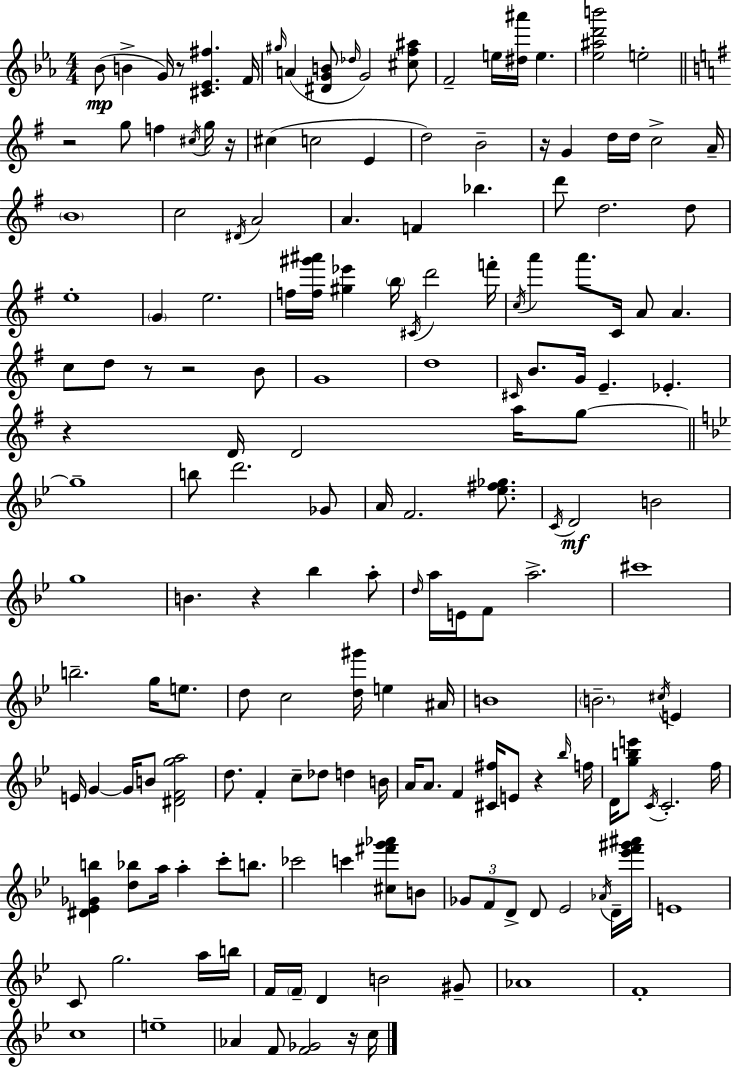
X:1
T:
M:4/4
L:1/8
K:Cm
(!mp!B !accent!=B2 G/2) z [^CE^f]3 =F/2 | {^g/2} (=A2 [^D=G=B] {_d/2} =G4) [^cf^a] | !tenuto!F4 =e/2 [^d^a']/2 =e3 | [e^ad'=b']4 .=e4 ||
K:G
z4 g =f2 {/^c/2} g/2 z/2 | (^c2 =c4 E2 | d4) !tenuto!B4 | z/2 G2 d/2 d/2 !accent!c4 !tenuto!A/2 |
B8 | c4 {/^D/2} A4 | A3 =F2 _b3 | d' d6 d |
.e8 | G2 e6 | =f/2 [=f^g'^a']/2 [^g_e']2 b/2 {/^C/2} d'4 .=f'/2 | {/c/2} a'2 a'3/2 C/2 A A3 |
c d z z4 B | G8 | d8 | {^C/2} B3/2 G/2 !tenuto!E3 ._E3 |
z2 D/2 D4 a/2 g- ||
K:Bb
!tenuto!g8 | =b d'6 _G | A/2 F6 [e^f_g]3/2 | {/C/2} !mf!D4 =B4 |
g8 | =B3 z2 _b2 .a | {d/2} a/2 =E/2 F !accent!a6 | ^c'8 |
!tenuto!=b6 g/2 =e3/2 | d c4 [d^g']/2 =e2 ^A/2 | =B8 | !tenuto!=B6 {/^c/2} =E2 |
=E/2 G2- G/2 =B [^DFga]4 | d3/2 .F2 !tenuto!c _d =d2 =B/2 | A/2 A3/2 F2 [^C^f]/2 =E z2 {b/2} =f/2 | D/2 [g=b=e'] {/C/2} .C6 f/2 |
[^DE_G=b]2 [=d_b] a/2 .a2 .c' =b3/2 | _c'4 =c'2 [^c^f'g'_a'] =B | (3_G F !accent!D D E4 {/_A/2} !tenuto!D/2 [e'f'^g'^a']/2 | =E8 |
C g6 a/2 =b/2 | F/2 !tenuto!F/2 D2 =B4 !tenuto!^G | _A8 | .F8 |
c8 | !tenuto!=e8 | _A2 F [F_G]4 z/2 c/2 |]